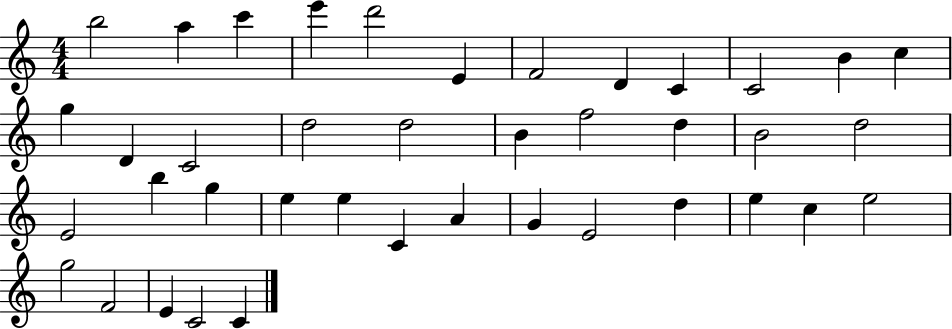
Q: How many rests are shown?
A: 0